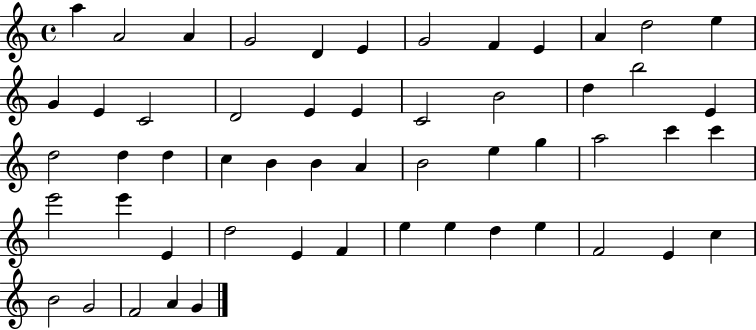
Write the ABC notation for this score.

X:1
T:
M:C
L:1/8
K:C
a2 A4 A2 | G4 D2 E2 | G4 F2 E2 | A2 d4 e2 |
G2 E2 C4 | D4 E2 E2 | C4 B4 | d2 b4 E2 |
d4 d2 d2 | c2 B2 B2 A2 | B4 e2 g2 | a4 c'2 c'2 |
e'4 e'2 E2 | d4 E2 F2 | e2 e2 d2 e2 | F4 E2 c2 |
B4 G4 | F4 A2 G2 |]